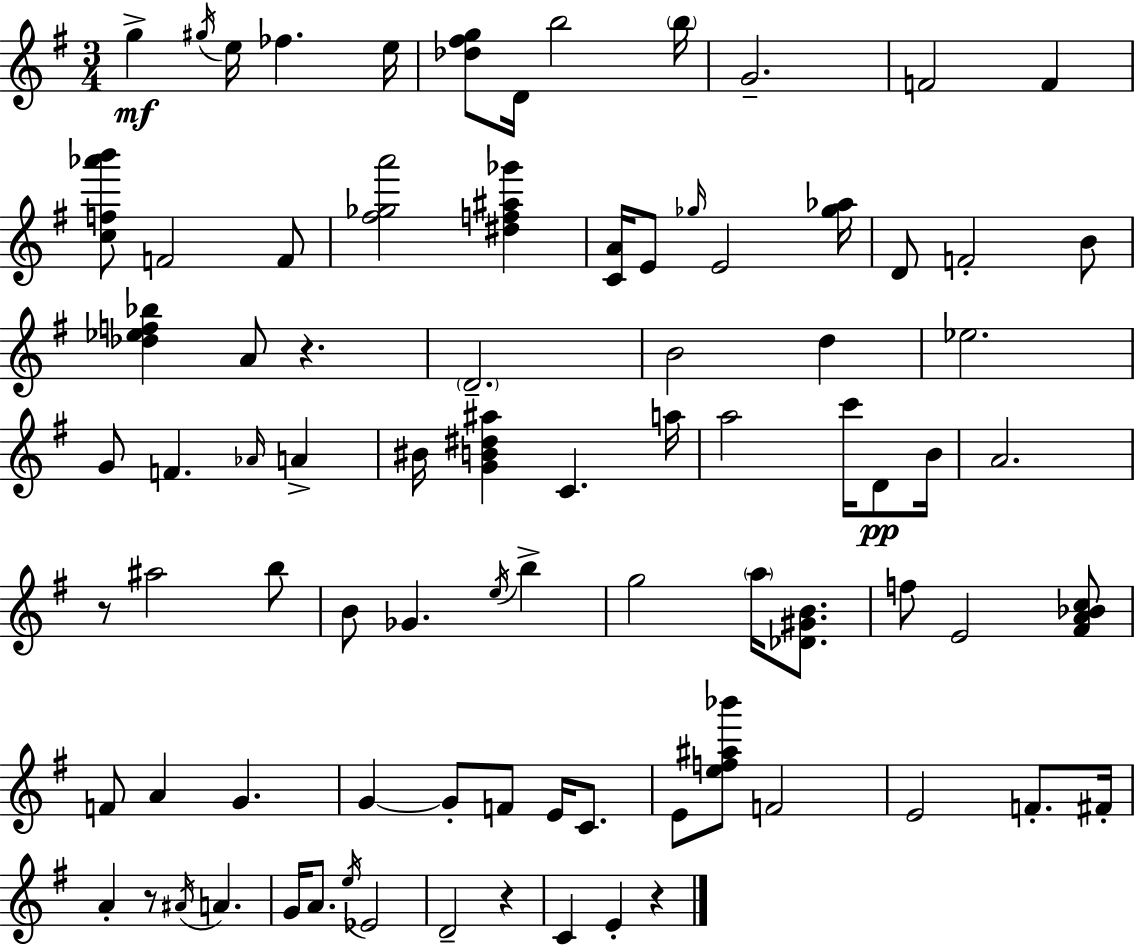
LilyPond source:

{
  \clef treble
  \numericTimeSignature
  \time 3/4
  \key g \major
  g''4->\mf \acciaccatura { gis''16 } e''16 fes''4. e''16 | <des'' fis'' g''>8 d'16 b''2 \parenthesize b''16 | g'2.-- | f'2 f'4 | \break <c'' f'' aes''' b'''>8 f'2 f'8 | <fis'' ges'' a'''>2 <dis'' f'' ais'' ges'''>4 | <c' a'>16 e'8 \grace { ges''16 } e'2 <ges'' aes''>16 | d'8 f'2-. b'8 | \break <des'' ees'' f'' bes''>4 a'8 r4. | \parenthesize d'2.-- | b'2 d''4 | ees''2. | \break g'8 f'4. \grace { aes'16 } a'4-> | bis'16 <g' b' dis'' ais''>4 c'4. a''16 | a''2 c'''16 d'8\pp b'16 | a'2. | \break r8 ais''2 b''8 | b'8 ges'4. \acciaccatura { e''16 } b''4-> | g''2 \parenthesize a''16 <des' gis' b'>8. | f''8 e'2 <fis' a' bes' c''>8 | \break f'8 a'4 g'4. | g'4~ g'8-. f'8 e'16 c'8. | e'8 <e'' f'' ais'' bes'''>8 f'2 | e'2 f'8.-. fis'16-. | \break a'4-. r8 \acciaccatura { ais'16 } a'4. | g'16 a'8. \acciaccatura { e''16 } ees'2 | d'2-- r4 | c'4 e'4-. r4 | \break \bar "|."
}